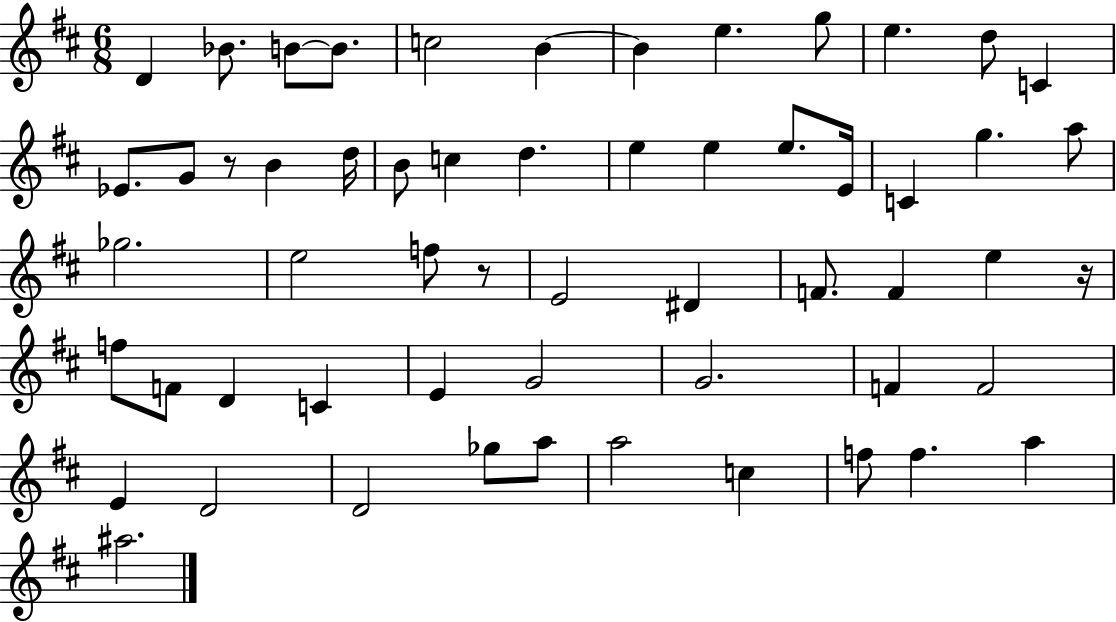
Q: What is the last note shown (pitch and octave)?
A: A#5